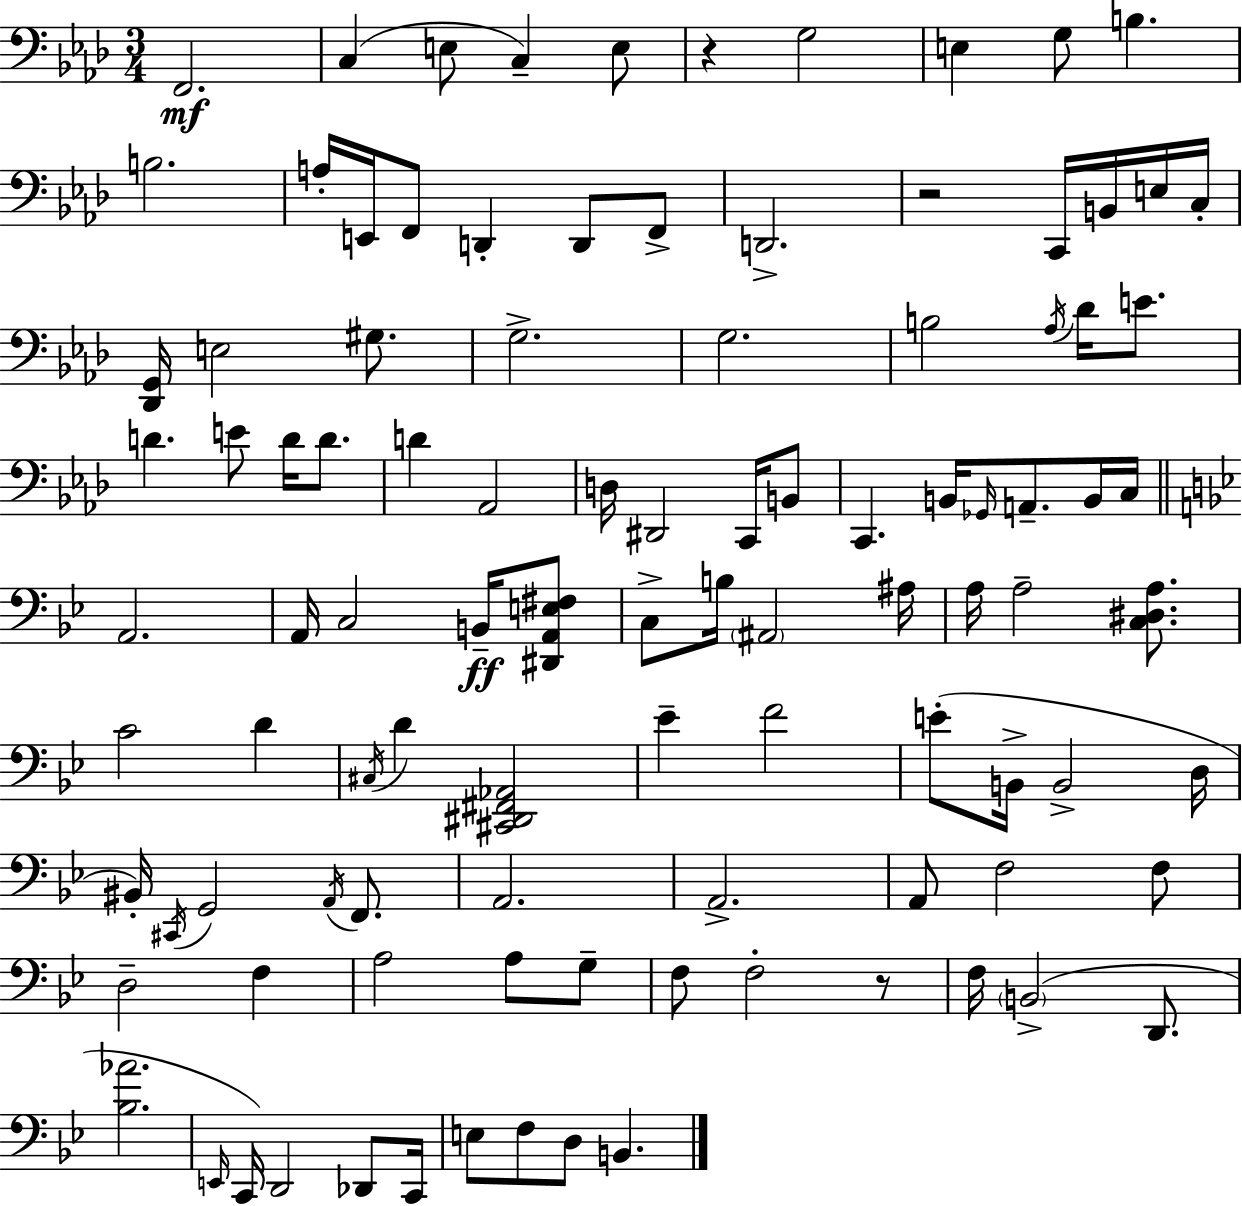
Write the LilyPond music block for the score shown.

{
  \clef bass
  \numericTimeSignature
  \time 3/4
  \key f \minor
  f,2.\mf | c4( e8 c4--) e8 | r4 g2 | e4 g8 b4. | \break b2. | a16-. e,16 f,8 d,4-. d,8 f,8-> | d,2.-> | r2 c,16 b,16 e16 c16-. | \break <des, g,>16 e2 gis8. | g2.-> | g2. | b2 \acciaccatura { aes16 } des'16 e'8. | \break d'4. e'8 d'16 d'8. | d'4 aes,2 | d16 dis,2 c,16 b,8 | c,4. b,16 \grace { ges,16 } a,8.-- b,16 c16 | \break \bar "||" \break \key g \minor a,2. | a,16 c2 b,16--\ff <dis, a, e fis>8 | c8-> b16 \parenthesize ais,2 ais16 | a16 a2-- <c dis a>8. | \break c'2 d'4 | \acciaccatura { cis16 } d'4 <cis, dis, fis, aes,>2 | ees'4-- f'2 | e'8-.( b,16-> b,2-> d16 | \break bis,16-.) \acciaccatura { cis,16 } g,2 \acciaccatura { a,16 } f,8. | a,2. | a,2.-> | a,8 f2 f8 | \break d2-- f4 | a2 a8 g8-- | f8 f2-. r8 | f16 \parenthesize b,2->( d,8. | \break <bes aes'>2. | \grace { e,16 } c,16) d,2 des,8 c,16 | e8 f8 d8 b,4. | \bar "|."
}